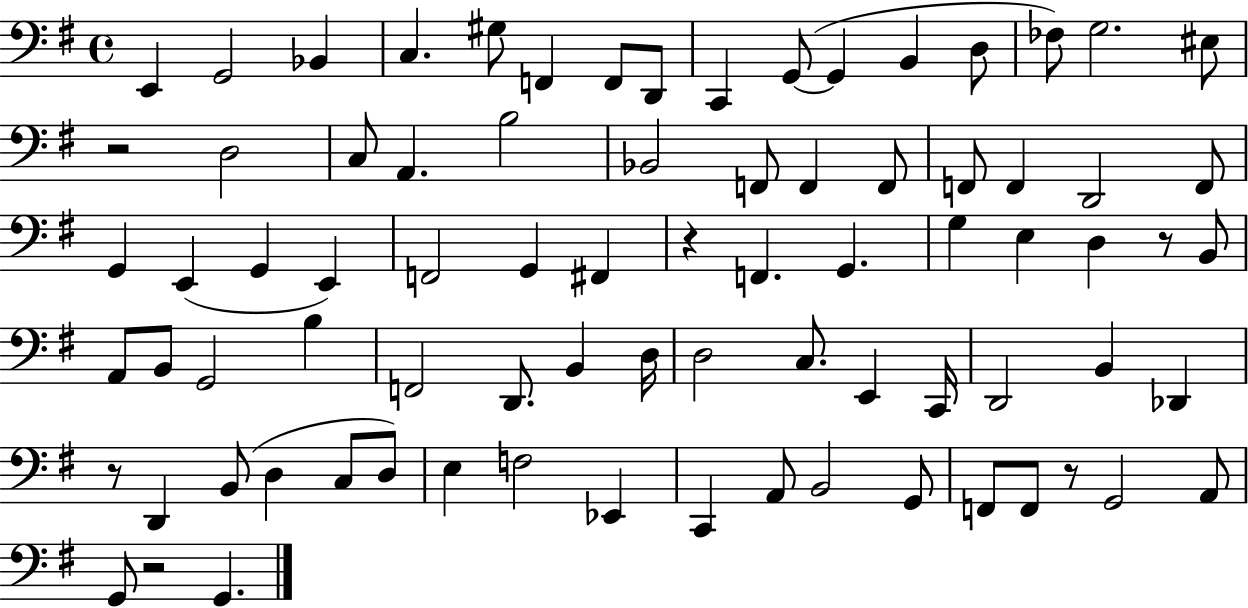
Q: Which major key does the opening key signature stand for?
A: G major